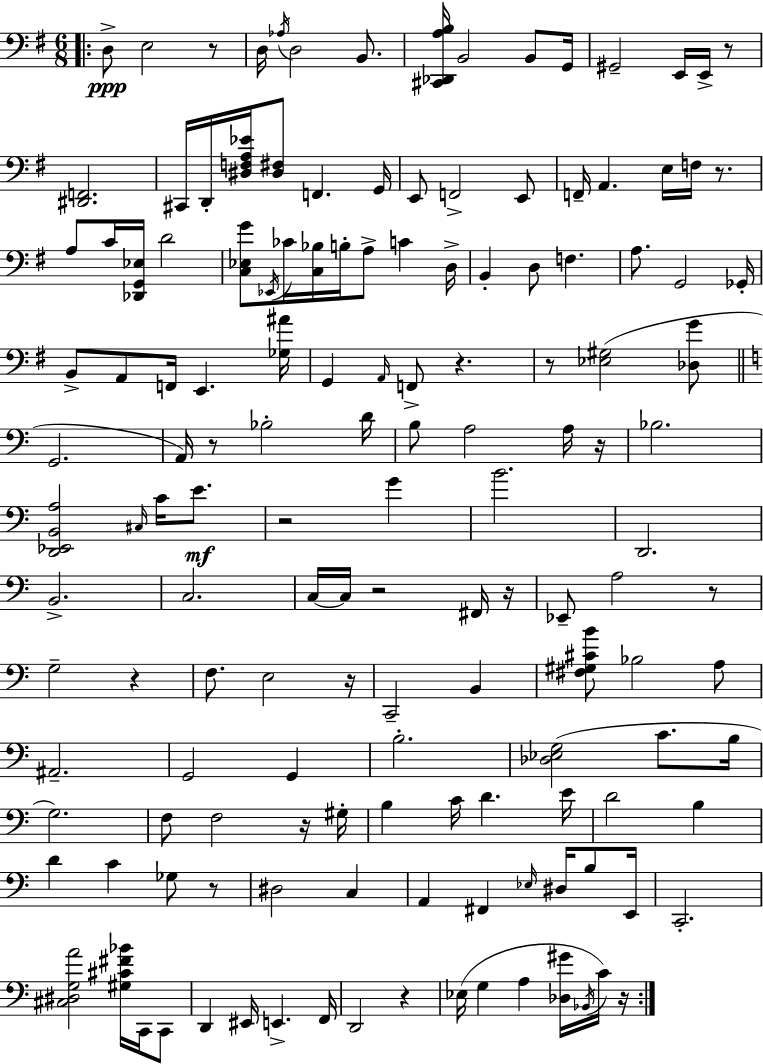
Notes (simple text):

D3/e E3/h R/e D3/s {Ab3/s} D3/h B2/e. [C#2,Db2,A3,B3]/s B2/h B2/e G2/s G#2/h E2/s E2/s R/e [D#2,F2]/h. C#2/s D2/s [D#3,F3,A3,Eb4]/s [D#3,F#3]/e F2/q. G2/s E2/e F2/h E2/e F2/s A2/q. E3/s F3/s R/e. A3/e C4/s [Db2,G2,Eb3]/s D4/h [C3,Eb3,G4]/e {Eb2/s} Cb4/s [C3,Bb3]/s B3/s A3/e C4/q D3/s B2/q D3/e F3/q. A3/e. G2/h Gb2/s B2/e A2/e F2/s E2/q. [Gb3,A#4]/s G2/q {A2/s} F2/e R/q. R/e [Eb3,G#3]/h [Db3,G4]/e G2/h. A2/s R/e Bb3/h D4/s B3/e A3/h A3/s R/s Bb3/h. [D2,Eb2,B2,A3]/h {C#3/s} C4/s E4/e. R/h G4/q B4/h. D2/h. B2/h. C3/h. C3/s C3/s R/h F#2/s R/s Eb2/e A3/h R/e G3/h R/q F3/e. E3/h R/s C2/h B2/q [F#3,G#3,C#4,B4]/e Bb3/h A3/e A#2/h. G2/h G2/q B3/h. [Db3,Eb3,G3]/h C4/e. B3/s G3/h. F3/e F3/h R/s G#3/s B3/q C4/s D4/q. E4/s D4/h B3/q D4/q C4/q Gb3/e R/e D#3/h C3/q A2/q F#2/q {Eb3/s} D#3/s B3/e E2/s C2/h. [C#3,D#3,G3,A4]/h [G#3,C#4,F#4,Bb4]/s C2/s C2/e D2/q E#2/s E2/q. F2/s D2/h R/q Eb3/s G3/q A3/q [Db3,G#4]/s {Bb2/s} C4/s R/s